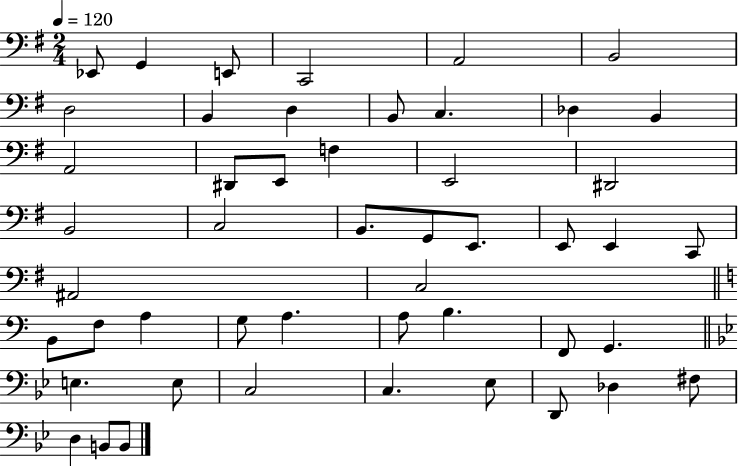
Eb2/e G2/q E2/e C2/h A2/h B2/h D3/h B2/q D3/q B2/e C3/q. Db3/q B2/q A2/h D#2/e E2/e F3/q E2/h D#2/h B2/h C3/h B2/e. G2/e E2/e. E2/e E2/q C2/e A#2/h C3/h B2/e F3/e A3/q G3/e A3/q. A3/e B3/q. F2/e G2/q. E3/q. E3/e C3/h C3/q. Eb3/e D2/e Db3/q F#3/e D3/q B2/e B2/e